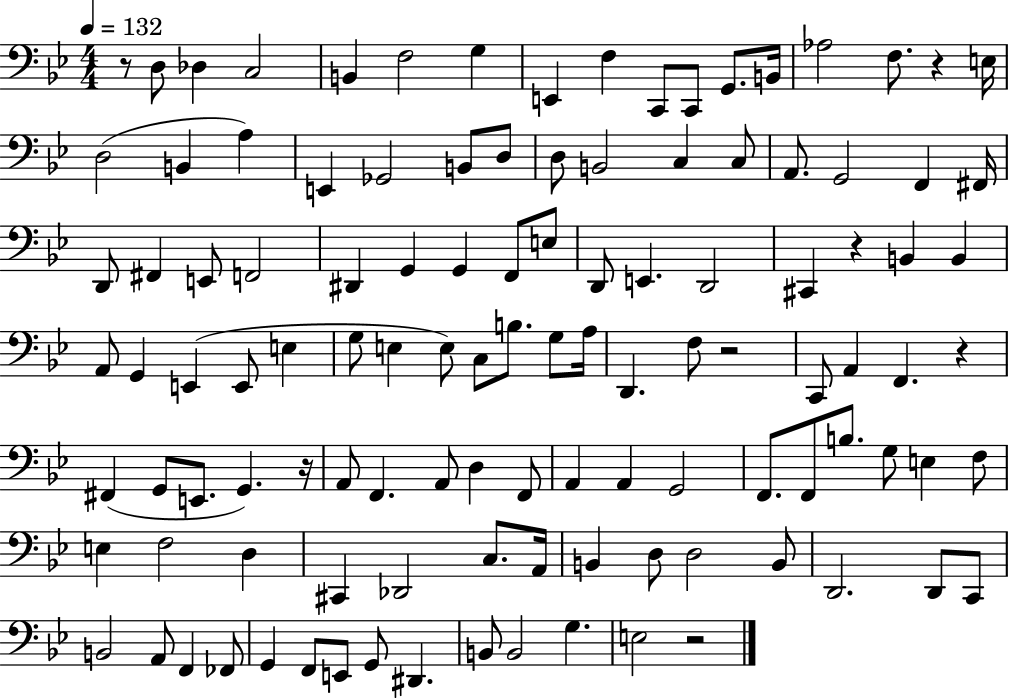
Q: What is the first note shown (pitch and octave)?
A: D3